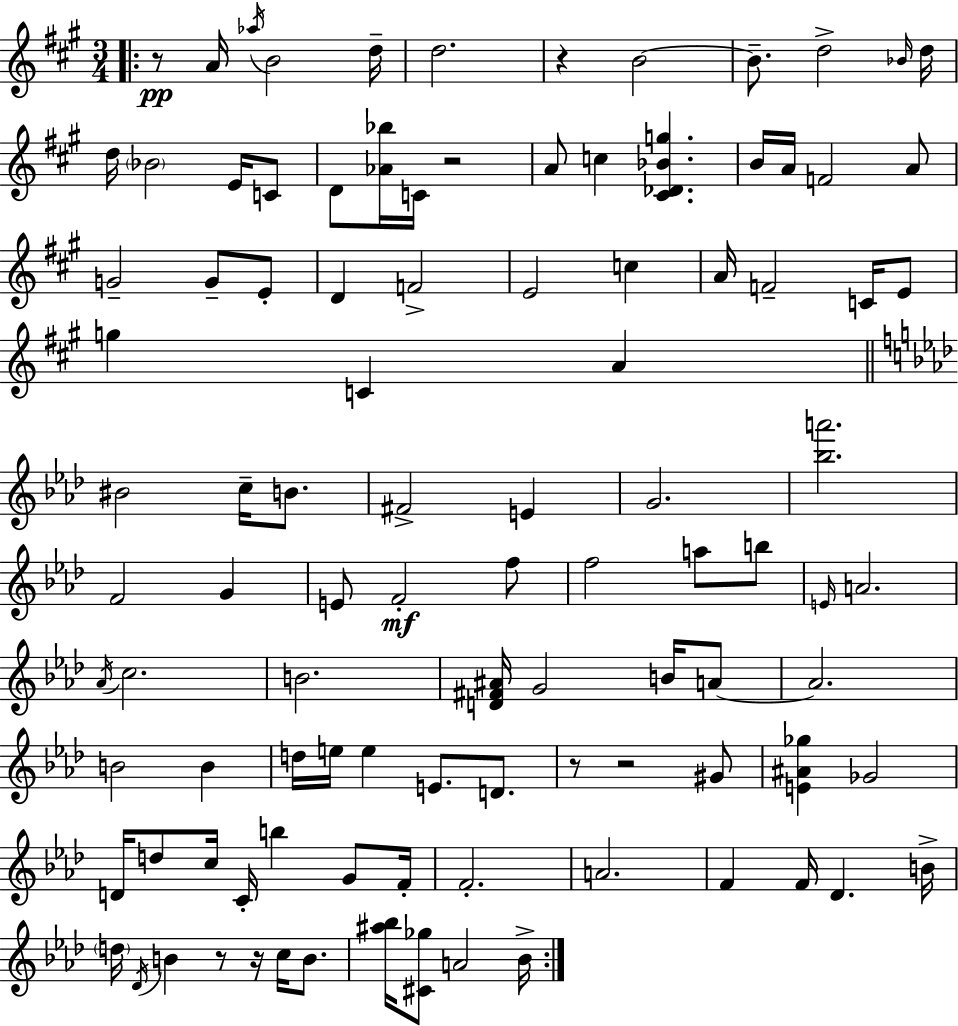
R/e A4/s {Ab5/s} B4/h D5/s D5/h. R/q B4/h B4/e. D5/h {Bb4/s} D5/s D5/s Bb4/h E4/s C4/e D4/e [Ab4,Bb5]/s C4/s R/h A4/e C5/q [C#4,Db4,Bb4,G5]/q. B4/s A4/s F4/h A4/e G4/h G4/e E4/e D4/q F4/h E4/h C5/q A4/s F4/h C4/s E4/e G5/q C4/q A4/q B#4/h C5/s B4/e. F#4/h E4/q G4/h. [Bb5,A6]/h. F4/h G4/q E4/e F4/h F5/e F5/h A5/e B5/e {E4/s} A4/h. {Ab4/s} C5/h. B4/h. [D4,F#4,A#4]/s G4/h B4/s A4/e A4/h. B4/h B4/q D5/s E5/s E5/q E4/e. D4/e. R/e R/h G#4/e [E4,A#4,Gb5]/q Gb4/h D4/s D5/e C5/s C4/s B5/q G4/e F4/s F4/h. A4/h. F4/q F4/s Db4/q. B4/s D5/s {Db4/s} B4/q R/e R/s C5/s B4/e. [A#5,Bb5]/s [C#4,Gb5]/e A4/h Bb4/s